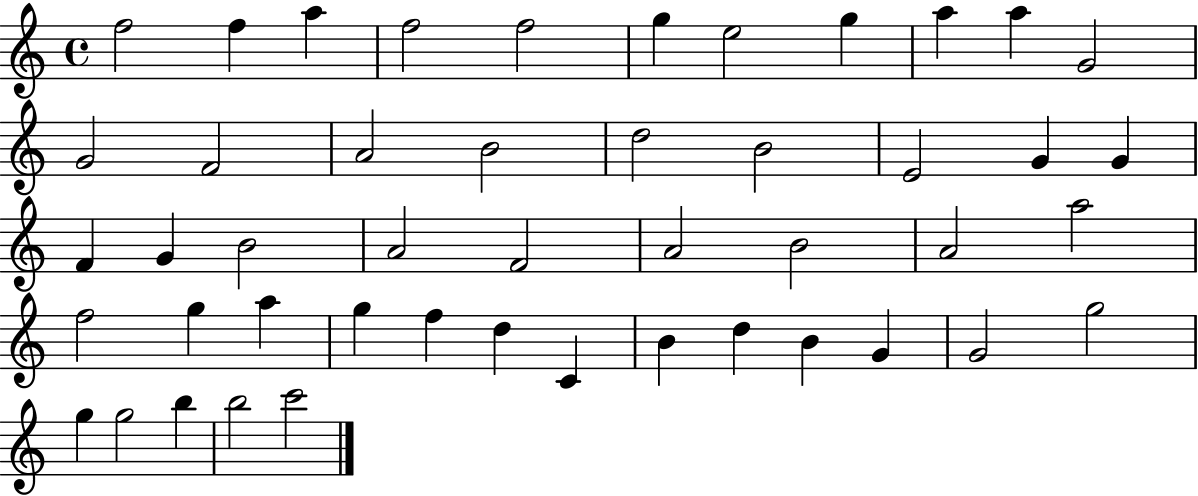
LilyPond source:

{
  \clef treble
  \time 4/4
  \defaultTimeSignature
  \key c \major
  f''2 f''4 a''4 | f''2 f''2 | g''4 e''2 g''4 | a''4 a''4 g'2 | \break g'2 f'2 | a'2 b'2 | d''2 b'2 | e'2 g'4 g'4 | \break f'4 g'4 b'2 | a'2 f'2 | a'2 b'2 | a'2 a''2 | \break f''2 g''4 a''4 | g''4 f''4 d''4 c'4 | b'4 d''4 b'4 g'4 | g'2 g''2 | \break g''4 g''2 b''4 | b''2 c'''2 | \bar "|."
}